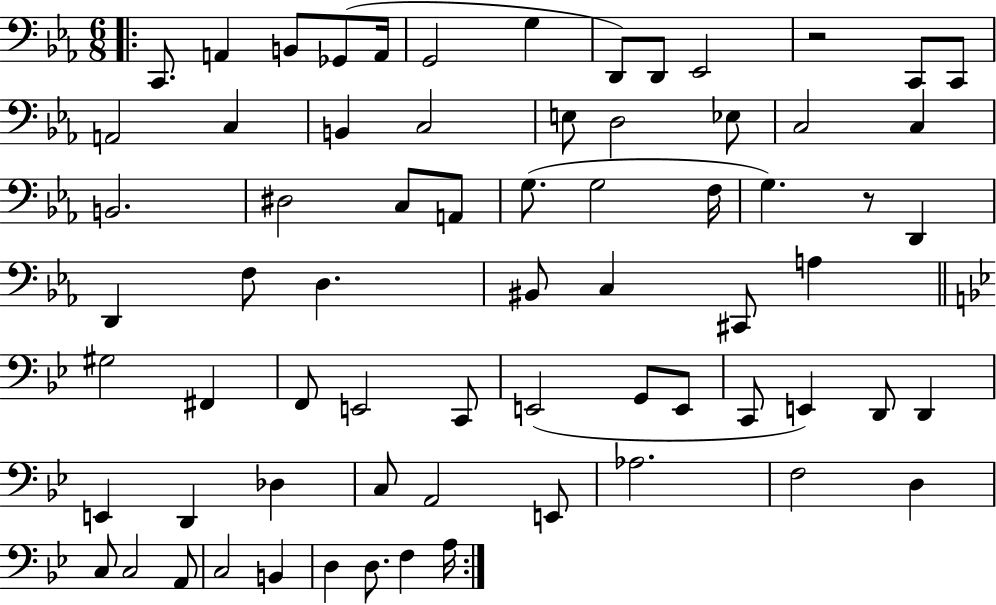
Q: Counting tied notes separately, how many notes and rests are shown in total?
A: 69